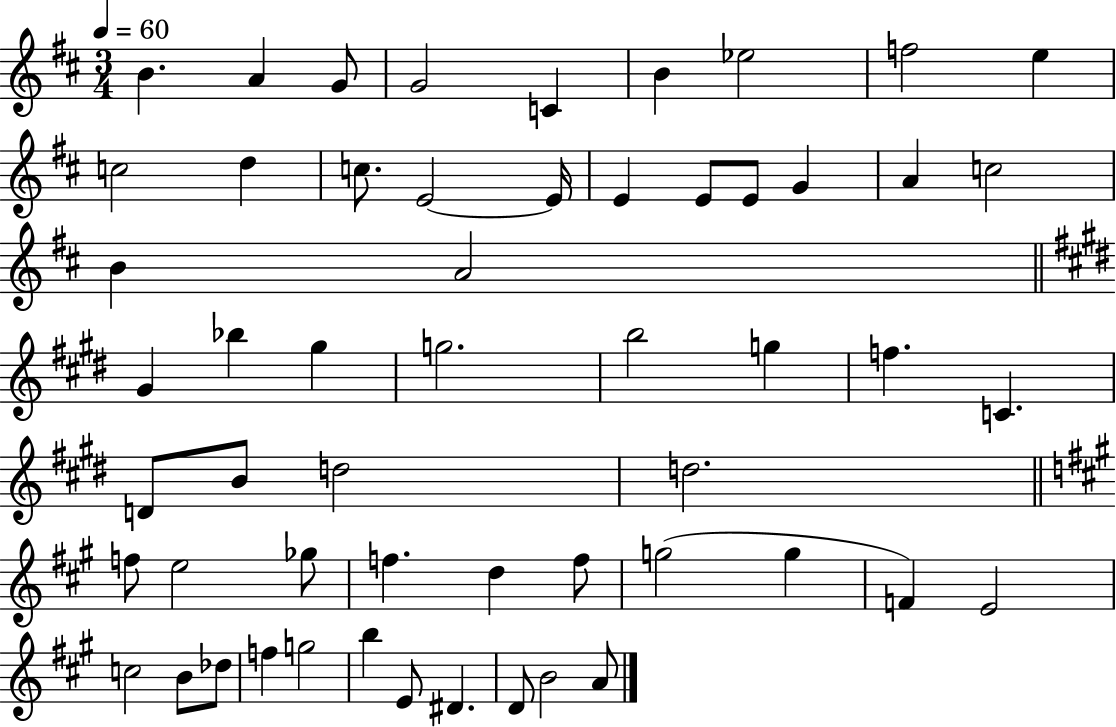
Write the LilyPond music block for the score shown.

{
  \clef treble
  \numericTimeSignature
  \time 3/4
  \key d \major
  \tempo 4 = 60
  b'4. a'4 g'8 | g'2 c'4 | b'4 ees''2 | f''2 e''4 | \break c''2 d''4 | c''8. e'2~ e'16 | e'4 e'8 e'8 g'4 | a'4 c''2 | \break b'4 a'2 | \bar "||" \break \key e \major gis'4 bes''4 gis''4 | g''2. | b''2 g''4 | f''4. c'4. | \break d'8 b'8 d''2 | d''2. | \bar "||" \break \key a \major f''8 e''2 ges''8 | f''4. d''4 f''8 | g''2( g''4 | f'4) e'2 | \break c''2 b'8 des''8 | f''4 g''2 | b''4 e'8 dis'4. | d'8 b'2 a'8 | \break \bar "|."
}